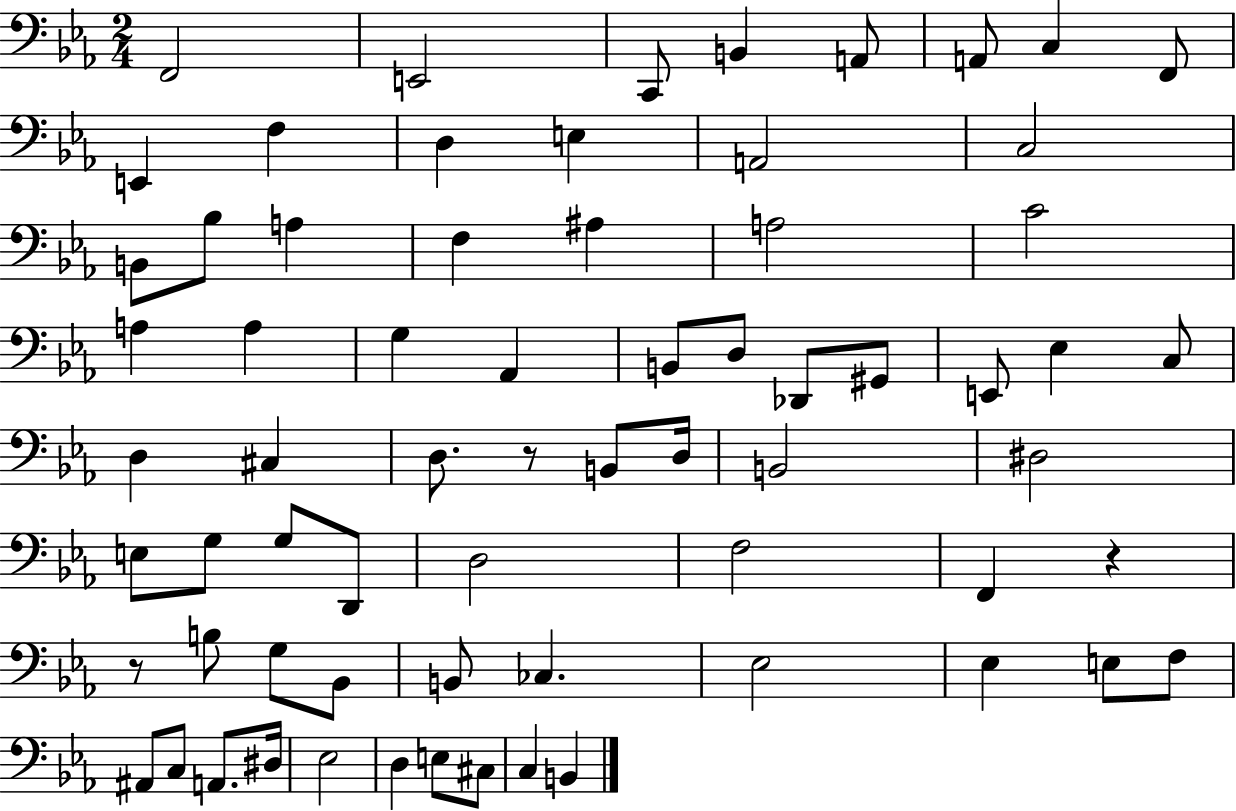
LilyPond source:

{
  \clef bass
  \numericTimeSignature
  \time 2/4
  \key ees \major
  f,2 | e,2 | c,8 b,4 a,8 | a,8 c4 f,8 | \break e,4 f4 | d4 e4 | a,2 | c2 | \break b,8 bes8 a4 | f4 ais4 | a2 | c'2 | \break a4 a4 | g4 aes,4 | b,8 d8 des,8 gis,8 | e,8 ees4 c8 | \break d4 cis4 | d8. r8 b,8 d16 | b,2 | dis2 | \break e8 g8 g8 d,8 | d2 | f2 | f,4 r4 | \break r8 b8 g8 bes,8 | b,8 ces4. | ees2 | ees4 e8 f8 | \break ais,8 c8 a,8. dis16 | ees2 | d4 e8 cis8 | c4 b,4 | \break \bar "|."
}